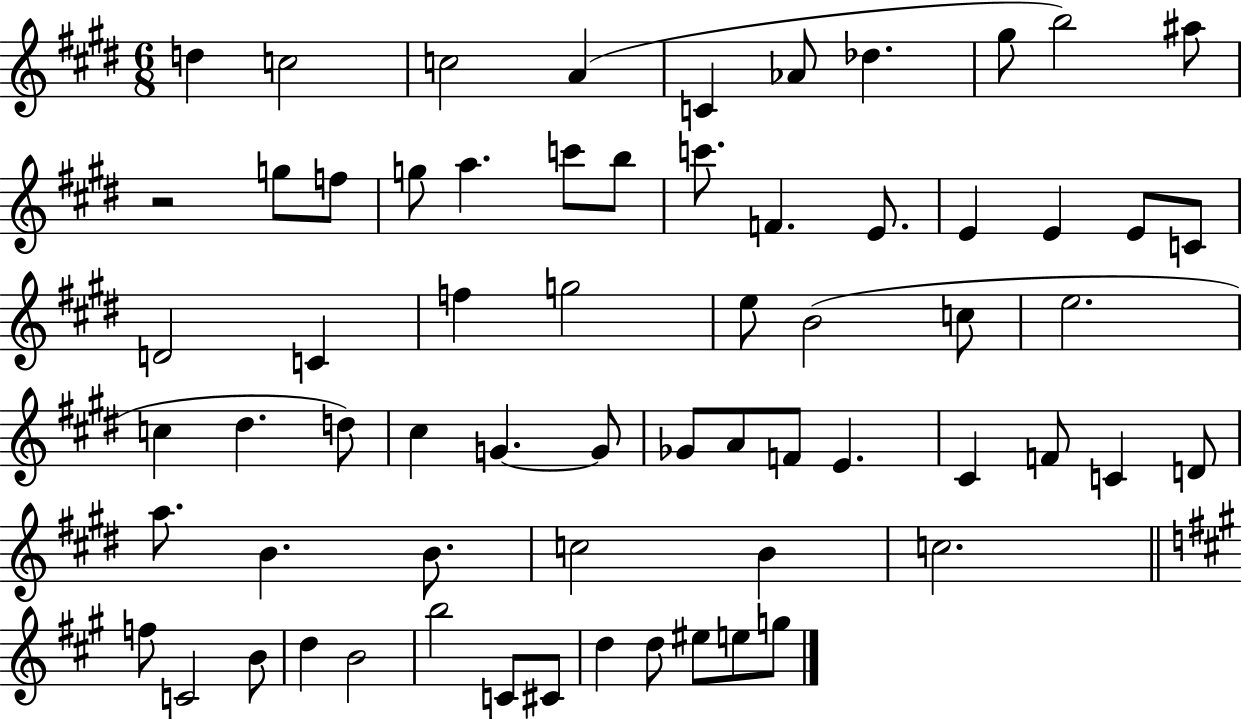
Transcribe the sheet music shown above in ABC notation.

X:1
T:
M:6/8
L:1/8
K:E
=d2 =c4 | =c4 (A2 | =C2 _A _d3 | g b4) ^a |
z4 =g =f | =g a3 =c' b | =c'3/2 =F3 E3/2 | E2 E2 E =C |
=D4 =C2 | =f2 =g4 | e (B4 =c | e6 |
=c2 d3 =d) | c2 =G3- =G | _G A =F E3 | C2 =F =C2 =D |
a3/2 B3 B3/2 | =c4 B2 | =c6 ||
K:A
=f =C4 B | d2 B4 | b4 =C ^C | d2 d ^e =e =g |]